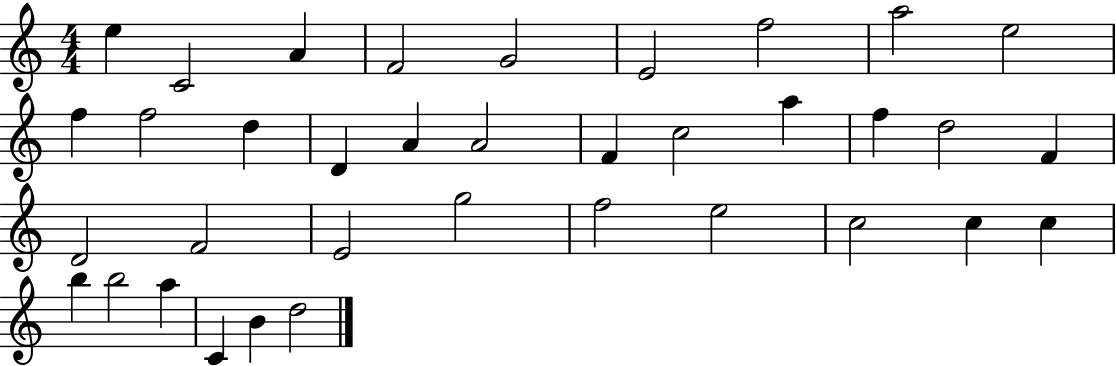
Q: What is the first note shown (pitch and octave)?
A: E5